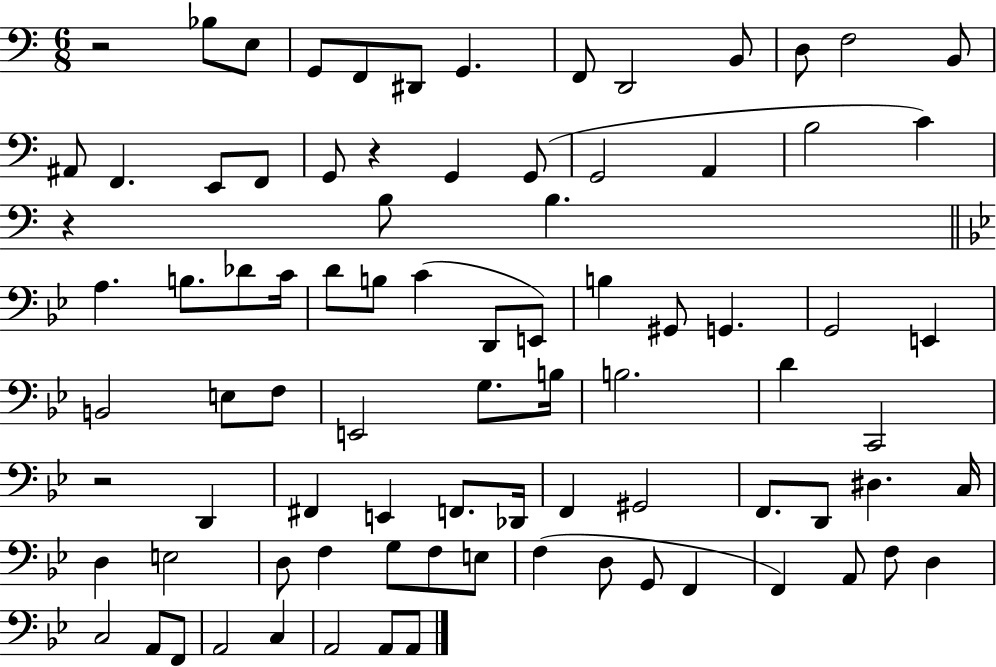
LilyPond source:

{
  \clef bass
  \numericTimeSignature
  \time 6/8
  \key c \major
  r2 bes8 e8 | g,8 f,8 dis,8 g,4. | f,8 d,2 b,8 | d8 f2 b,8 | \break ais,8 f,4. e,8 f,8 | g,8 r4 g,4 g,8( | g,2 a,4 | b2 c'4) | \break r4 b8 b4. | \bar "||" \break \key bes \major a4. b8. des'8 c'16 | d'8 b8 c'4( d,8 e,8) | b4 gis,8 g,4. | g,2 e,4 | \break b,2 e8 f8 | e,2 g8. b16 | b2. | d'4 c,2 | \break r2 d,4 | fis,4 e,4 f,8. des,16 | f,4 gis,2 | f,8. d,8 dis4. c16 | \break d4 e2 | d8 f4 g8 f8 e8 | f4( d8 g,8 f,4 | f,4) a,8 f8 d4 | \break c2 a,8 f,8 | a,2 c4 | a,2 a,8 a,8 | \bar "|."
}